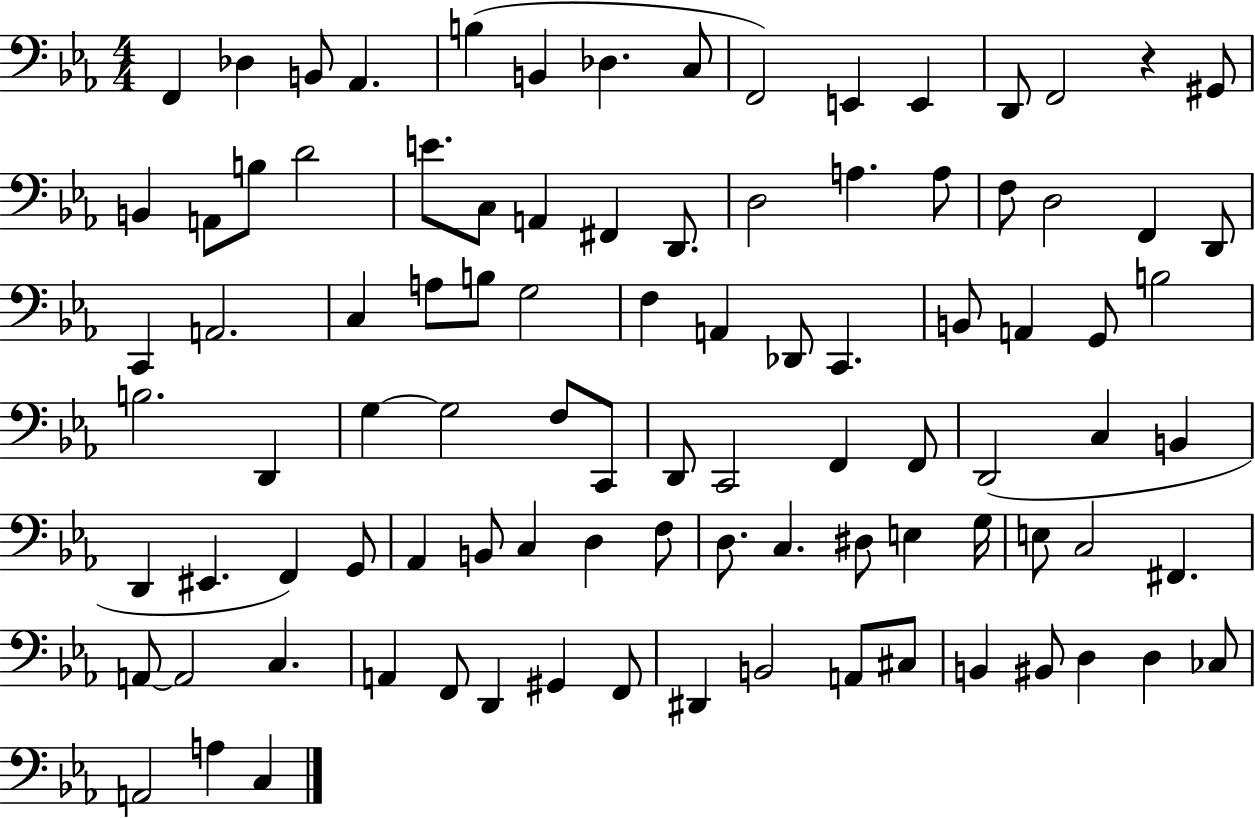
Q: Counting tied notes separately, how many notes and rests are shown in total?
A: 95